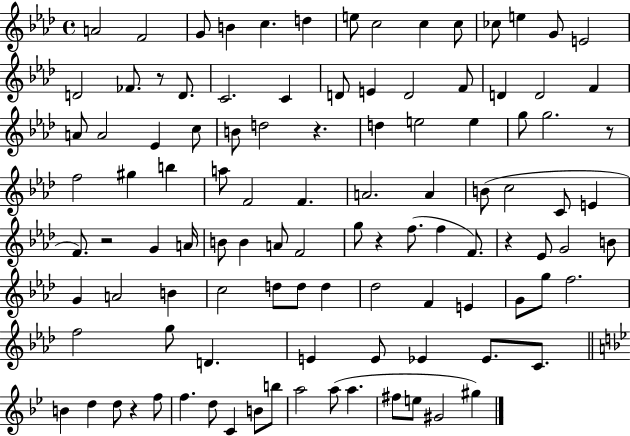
X:1
T:
M:C
L:1/8
K:Ab
=A4 F4 | G =B2 c3 =d2 | =e c4 c2 c | _c =e2 G =E4 |
=D4 _F3/2 z =D3/2 | C6 C2 | =D =E2 =D4 F | =D2 =D4 F2 |
=A =A4 E2 c | =B =d4 z3 | =d2 =e4 =e2 | g g6 z |
f4 ^g2 =b2 | =a F4 F3 | =A6 =A2 | (=B c4 C =E2 |
F3/2) z4 G2 =A/2 | =B =B2 =A F4 | g z2 (f3/2 f2 F3/2) | z2 E G4 =B |
G2 =A4 =B2 | c4 =d =d =d2 | d4 F2 =E2 | G g f6 |
f4 g =D3 | =E2 =E _E2 _E3/2 C3/2 ||
K:Bb
=B2 d2 d z2 f | f3 d C2 =B =b | a4 (a a3 | ^f =e ^G4 ^g2) |]